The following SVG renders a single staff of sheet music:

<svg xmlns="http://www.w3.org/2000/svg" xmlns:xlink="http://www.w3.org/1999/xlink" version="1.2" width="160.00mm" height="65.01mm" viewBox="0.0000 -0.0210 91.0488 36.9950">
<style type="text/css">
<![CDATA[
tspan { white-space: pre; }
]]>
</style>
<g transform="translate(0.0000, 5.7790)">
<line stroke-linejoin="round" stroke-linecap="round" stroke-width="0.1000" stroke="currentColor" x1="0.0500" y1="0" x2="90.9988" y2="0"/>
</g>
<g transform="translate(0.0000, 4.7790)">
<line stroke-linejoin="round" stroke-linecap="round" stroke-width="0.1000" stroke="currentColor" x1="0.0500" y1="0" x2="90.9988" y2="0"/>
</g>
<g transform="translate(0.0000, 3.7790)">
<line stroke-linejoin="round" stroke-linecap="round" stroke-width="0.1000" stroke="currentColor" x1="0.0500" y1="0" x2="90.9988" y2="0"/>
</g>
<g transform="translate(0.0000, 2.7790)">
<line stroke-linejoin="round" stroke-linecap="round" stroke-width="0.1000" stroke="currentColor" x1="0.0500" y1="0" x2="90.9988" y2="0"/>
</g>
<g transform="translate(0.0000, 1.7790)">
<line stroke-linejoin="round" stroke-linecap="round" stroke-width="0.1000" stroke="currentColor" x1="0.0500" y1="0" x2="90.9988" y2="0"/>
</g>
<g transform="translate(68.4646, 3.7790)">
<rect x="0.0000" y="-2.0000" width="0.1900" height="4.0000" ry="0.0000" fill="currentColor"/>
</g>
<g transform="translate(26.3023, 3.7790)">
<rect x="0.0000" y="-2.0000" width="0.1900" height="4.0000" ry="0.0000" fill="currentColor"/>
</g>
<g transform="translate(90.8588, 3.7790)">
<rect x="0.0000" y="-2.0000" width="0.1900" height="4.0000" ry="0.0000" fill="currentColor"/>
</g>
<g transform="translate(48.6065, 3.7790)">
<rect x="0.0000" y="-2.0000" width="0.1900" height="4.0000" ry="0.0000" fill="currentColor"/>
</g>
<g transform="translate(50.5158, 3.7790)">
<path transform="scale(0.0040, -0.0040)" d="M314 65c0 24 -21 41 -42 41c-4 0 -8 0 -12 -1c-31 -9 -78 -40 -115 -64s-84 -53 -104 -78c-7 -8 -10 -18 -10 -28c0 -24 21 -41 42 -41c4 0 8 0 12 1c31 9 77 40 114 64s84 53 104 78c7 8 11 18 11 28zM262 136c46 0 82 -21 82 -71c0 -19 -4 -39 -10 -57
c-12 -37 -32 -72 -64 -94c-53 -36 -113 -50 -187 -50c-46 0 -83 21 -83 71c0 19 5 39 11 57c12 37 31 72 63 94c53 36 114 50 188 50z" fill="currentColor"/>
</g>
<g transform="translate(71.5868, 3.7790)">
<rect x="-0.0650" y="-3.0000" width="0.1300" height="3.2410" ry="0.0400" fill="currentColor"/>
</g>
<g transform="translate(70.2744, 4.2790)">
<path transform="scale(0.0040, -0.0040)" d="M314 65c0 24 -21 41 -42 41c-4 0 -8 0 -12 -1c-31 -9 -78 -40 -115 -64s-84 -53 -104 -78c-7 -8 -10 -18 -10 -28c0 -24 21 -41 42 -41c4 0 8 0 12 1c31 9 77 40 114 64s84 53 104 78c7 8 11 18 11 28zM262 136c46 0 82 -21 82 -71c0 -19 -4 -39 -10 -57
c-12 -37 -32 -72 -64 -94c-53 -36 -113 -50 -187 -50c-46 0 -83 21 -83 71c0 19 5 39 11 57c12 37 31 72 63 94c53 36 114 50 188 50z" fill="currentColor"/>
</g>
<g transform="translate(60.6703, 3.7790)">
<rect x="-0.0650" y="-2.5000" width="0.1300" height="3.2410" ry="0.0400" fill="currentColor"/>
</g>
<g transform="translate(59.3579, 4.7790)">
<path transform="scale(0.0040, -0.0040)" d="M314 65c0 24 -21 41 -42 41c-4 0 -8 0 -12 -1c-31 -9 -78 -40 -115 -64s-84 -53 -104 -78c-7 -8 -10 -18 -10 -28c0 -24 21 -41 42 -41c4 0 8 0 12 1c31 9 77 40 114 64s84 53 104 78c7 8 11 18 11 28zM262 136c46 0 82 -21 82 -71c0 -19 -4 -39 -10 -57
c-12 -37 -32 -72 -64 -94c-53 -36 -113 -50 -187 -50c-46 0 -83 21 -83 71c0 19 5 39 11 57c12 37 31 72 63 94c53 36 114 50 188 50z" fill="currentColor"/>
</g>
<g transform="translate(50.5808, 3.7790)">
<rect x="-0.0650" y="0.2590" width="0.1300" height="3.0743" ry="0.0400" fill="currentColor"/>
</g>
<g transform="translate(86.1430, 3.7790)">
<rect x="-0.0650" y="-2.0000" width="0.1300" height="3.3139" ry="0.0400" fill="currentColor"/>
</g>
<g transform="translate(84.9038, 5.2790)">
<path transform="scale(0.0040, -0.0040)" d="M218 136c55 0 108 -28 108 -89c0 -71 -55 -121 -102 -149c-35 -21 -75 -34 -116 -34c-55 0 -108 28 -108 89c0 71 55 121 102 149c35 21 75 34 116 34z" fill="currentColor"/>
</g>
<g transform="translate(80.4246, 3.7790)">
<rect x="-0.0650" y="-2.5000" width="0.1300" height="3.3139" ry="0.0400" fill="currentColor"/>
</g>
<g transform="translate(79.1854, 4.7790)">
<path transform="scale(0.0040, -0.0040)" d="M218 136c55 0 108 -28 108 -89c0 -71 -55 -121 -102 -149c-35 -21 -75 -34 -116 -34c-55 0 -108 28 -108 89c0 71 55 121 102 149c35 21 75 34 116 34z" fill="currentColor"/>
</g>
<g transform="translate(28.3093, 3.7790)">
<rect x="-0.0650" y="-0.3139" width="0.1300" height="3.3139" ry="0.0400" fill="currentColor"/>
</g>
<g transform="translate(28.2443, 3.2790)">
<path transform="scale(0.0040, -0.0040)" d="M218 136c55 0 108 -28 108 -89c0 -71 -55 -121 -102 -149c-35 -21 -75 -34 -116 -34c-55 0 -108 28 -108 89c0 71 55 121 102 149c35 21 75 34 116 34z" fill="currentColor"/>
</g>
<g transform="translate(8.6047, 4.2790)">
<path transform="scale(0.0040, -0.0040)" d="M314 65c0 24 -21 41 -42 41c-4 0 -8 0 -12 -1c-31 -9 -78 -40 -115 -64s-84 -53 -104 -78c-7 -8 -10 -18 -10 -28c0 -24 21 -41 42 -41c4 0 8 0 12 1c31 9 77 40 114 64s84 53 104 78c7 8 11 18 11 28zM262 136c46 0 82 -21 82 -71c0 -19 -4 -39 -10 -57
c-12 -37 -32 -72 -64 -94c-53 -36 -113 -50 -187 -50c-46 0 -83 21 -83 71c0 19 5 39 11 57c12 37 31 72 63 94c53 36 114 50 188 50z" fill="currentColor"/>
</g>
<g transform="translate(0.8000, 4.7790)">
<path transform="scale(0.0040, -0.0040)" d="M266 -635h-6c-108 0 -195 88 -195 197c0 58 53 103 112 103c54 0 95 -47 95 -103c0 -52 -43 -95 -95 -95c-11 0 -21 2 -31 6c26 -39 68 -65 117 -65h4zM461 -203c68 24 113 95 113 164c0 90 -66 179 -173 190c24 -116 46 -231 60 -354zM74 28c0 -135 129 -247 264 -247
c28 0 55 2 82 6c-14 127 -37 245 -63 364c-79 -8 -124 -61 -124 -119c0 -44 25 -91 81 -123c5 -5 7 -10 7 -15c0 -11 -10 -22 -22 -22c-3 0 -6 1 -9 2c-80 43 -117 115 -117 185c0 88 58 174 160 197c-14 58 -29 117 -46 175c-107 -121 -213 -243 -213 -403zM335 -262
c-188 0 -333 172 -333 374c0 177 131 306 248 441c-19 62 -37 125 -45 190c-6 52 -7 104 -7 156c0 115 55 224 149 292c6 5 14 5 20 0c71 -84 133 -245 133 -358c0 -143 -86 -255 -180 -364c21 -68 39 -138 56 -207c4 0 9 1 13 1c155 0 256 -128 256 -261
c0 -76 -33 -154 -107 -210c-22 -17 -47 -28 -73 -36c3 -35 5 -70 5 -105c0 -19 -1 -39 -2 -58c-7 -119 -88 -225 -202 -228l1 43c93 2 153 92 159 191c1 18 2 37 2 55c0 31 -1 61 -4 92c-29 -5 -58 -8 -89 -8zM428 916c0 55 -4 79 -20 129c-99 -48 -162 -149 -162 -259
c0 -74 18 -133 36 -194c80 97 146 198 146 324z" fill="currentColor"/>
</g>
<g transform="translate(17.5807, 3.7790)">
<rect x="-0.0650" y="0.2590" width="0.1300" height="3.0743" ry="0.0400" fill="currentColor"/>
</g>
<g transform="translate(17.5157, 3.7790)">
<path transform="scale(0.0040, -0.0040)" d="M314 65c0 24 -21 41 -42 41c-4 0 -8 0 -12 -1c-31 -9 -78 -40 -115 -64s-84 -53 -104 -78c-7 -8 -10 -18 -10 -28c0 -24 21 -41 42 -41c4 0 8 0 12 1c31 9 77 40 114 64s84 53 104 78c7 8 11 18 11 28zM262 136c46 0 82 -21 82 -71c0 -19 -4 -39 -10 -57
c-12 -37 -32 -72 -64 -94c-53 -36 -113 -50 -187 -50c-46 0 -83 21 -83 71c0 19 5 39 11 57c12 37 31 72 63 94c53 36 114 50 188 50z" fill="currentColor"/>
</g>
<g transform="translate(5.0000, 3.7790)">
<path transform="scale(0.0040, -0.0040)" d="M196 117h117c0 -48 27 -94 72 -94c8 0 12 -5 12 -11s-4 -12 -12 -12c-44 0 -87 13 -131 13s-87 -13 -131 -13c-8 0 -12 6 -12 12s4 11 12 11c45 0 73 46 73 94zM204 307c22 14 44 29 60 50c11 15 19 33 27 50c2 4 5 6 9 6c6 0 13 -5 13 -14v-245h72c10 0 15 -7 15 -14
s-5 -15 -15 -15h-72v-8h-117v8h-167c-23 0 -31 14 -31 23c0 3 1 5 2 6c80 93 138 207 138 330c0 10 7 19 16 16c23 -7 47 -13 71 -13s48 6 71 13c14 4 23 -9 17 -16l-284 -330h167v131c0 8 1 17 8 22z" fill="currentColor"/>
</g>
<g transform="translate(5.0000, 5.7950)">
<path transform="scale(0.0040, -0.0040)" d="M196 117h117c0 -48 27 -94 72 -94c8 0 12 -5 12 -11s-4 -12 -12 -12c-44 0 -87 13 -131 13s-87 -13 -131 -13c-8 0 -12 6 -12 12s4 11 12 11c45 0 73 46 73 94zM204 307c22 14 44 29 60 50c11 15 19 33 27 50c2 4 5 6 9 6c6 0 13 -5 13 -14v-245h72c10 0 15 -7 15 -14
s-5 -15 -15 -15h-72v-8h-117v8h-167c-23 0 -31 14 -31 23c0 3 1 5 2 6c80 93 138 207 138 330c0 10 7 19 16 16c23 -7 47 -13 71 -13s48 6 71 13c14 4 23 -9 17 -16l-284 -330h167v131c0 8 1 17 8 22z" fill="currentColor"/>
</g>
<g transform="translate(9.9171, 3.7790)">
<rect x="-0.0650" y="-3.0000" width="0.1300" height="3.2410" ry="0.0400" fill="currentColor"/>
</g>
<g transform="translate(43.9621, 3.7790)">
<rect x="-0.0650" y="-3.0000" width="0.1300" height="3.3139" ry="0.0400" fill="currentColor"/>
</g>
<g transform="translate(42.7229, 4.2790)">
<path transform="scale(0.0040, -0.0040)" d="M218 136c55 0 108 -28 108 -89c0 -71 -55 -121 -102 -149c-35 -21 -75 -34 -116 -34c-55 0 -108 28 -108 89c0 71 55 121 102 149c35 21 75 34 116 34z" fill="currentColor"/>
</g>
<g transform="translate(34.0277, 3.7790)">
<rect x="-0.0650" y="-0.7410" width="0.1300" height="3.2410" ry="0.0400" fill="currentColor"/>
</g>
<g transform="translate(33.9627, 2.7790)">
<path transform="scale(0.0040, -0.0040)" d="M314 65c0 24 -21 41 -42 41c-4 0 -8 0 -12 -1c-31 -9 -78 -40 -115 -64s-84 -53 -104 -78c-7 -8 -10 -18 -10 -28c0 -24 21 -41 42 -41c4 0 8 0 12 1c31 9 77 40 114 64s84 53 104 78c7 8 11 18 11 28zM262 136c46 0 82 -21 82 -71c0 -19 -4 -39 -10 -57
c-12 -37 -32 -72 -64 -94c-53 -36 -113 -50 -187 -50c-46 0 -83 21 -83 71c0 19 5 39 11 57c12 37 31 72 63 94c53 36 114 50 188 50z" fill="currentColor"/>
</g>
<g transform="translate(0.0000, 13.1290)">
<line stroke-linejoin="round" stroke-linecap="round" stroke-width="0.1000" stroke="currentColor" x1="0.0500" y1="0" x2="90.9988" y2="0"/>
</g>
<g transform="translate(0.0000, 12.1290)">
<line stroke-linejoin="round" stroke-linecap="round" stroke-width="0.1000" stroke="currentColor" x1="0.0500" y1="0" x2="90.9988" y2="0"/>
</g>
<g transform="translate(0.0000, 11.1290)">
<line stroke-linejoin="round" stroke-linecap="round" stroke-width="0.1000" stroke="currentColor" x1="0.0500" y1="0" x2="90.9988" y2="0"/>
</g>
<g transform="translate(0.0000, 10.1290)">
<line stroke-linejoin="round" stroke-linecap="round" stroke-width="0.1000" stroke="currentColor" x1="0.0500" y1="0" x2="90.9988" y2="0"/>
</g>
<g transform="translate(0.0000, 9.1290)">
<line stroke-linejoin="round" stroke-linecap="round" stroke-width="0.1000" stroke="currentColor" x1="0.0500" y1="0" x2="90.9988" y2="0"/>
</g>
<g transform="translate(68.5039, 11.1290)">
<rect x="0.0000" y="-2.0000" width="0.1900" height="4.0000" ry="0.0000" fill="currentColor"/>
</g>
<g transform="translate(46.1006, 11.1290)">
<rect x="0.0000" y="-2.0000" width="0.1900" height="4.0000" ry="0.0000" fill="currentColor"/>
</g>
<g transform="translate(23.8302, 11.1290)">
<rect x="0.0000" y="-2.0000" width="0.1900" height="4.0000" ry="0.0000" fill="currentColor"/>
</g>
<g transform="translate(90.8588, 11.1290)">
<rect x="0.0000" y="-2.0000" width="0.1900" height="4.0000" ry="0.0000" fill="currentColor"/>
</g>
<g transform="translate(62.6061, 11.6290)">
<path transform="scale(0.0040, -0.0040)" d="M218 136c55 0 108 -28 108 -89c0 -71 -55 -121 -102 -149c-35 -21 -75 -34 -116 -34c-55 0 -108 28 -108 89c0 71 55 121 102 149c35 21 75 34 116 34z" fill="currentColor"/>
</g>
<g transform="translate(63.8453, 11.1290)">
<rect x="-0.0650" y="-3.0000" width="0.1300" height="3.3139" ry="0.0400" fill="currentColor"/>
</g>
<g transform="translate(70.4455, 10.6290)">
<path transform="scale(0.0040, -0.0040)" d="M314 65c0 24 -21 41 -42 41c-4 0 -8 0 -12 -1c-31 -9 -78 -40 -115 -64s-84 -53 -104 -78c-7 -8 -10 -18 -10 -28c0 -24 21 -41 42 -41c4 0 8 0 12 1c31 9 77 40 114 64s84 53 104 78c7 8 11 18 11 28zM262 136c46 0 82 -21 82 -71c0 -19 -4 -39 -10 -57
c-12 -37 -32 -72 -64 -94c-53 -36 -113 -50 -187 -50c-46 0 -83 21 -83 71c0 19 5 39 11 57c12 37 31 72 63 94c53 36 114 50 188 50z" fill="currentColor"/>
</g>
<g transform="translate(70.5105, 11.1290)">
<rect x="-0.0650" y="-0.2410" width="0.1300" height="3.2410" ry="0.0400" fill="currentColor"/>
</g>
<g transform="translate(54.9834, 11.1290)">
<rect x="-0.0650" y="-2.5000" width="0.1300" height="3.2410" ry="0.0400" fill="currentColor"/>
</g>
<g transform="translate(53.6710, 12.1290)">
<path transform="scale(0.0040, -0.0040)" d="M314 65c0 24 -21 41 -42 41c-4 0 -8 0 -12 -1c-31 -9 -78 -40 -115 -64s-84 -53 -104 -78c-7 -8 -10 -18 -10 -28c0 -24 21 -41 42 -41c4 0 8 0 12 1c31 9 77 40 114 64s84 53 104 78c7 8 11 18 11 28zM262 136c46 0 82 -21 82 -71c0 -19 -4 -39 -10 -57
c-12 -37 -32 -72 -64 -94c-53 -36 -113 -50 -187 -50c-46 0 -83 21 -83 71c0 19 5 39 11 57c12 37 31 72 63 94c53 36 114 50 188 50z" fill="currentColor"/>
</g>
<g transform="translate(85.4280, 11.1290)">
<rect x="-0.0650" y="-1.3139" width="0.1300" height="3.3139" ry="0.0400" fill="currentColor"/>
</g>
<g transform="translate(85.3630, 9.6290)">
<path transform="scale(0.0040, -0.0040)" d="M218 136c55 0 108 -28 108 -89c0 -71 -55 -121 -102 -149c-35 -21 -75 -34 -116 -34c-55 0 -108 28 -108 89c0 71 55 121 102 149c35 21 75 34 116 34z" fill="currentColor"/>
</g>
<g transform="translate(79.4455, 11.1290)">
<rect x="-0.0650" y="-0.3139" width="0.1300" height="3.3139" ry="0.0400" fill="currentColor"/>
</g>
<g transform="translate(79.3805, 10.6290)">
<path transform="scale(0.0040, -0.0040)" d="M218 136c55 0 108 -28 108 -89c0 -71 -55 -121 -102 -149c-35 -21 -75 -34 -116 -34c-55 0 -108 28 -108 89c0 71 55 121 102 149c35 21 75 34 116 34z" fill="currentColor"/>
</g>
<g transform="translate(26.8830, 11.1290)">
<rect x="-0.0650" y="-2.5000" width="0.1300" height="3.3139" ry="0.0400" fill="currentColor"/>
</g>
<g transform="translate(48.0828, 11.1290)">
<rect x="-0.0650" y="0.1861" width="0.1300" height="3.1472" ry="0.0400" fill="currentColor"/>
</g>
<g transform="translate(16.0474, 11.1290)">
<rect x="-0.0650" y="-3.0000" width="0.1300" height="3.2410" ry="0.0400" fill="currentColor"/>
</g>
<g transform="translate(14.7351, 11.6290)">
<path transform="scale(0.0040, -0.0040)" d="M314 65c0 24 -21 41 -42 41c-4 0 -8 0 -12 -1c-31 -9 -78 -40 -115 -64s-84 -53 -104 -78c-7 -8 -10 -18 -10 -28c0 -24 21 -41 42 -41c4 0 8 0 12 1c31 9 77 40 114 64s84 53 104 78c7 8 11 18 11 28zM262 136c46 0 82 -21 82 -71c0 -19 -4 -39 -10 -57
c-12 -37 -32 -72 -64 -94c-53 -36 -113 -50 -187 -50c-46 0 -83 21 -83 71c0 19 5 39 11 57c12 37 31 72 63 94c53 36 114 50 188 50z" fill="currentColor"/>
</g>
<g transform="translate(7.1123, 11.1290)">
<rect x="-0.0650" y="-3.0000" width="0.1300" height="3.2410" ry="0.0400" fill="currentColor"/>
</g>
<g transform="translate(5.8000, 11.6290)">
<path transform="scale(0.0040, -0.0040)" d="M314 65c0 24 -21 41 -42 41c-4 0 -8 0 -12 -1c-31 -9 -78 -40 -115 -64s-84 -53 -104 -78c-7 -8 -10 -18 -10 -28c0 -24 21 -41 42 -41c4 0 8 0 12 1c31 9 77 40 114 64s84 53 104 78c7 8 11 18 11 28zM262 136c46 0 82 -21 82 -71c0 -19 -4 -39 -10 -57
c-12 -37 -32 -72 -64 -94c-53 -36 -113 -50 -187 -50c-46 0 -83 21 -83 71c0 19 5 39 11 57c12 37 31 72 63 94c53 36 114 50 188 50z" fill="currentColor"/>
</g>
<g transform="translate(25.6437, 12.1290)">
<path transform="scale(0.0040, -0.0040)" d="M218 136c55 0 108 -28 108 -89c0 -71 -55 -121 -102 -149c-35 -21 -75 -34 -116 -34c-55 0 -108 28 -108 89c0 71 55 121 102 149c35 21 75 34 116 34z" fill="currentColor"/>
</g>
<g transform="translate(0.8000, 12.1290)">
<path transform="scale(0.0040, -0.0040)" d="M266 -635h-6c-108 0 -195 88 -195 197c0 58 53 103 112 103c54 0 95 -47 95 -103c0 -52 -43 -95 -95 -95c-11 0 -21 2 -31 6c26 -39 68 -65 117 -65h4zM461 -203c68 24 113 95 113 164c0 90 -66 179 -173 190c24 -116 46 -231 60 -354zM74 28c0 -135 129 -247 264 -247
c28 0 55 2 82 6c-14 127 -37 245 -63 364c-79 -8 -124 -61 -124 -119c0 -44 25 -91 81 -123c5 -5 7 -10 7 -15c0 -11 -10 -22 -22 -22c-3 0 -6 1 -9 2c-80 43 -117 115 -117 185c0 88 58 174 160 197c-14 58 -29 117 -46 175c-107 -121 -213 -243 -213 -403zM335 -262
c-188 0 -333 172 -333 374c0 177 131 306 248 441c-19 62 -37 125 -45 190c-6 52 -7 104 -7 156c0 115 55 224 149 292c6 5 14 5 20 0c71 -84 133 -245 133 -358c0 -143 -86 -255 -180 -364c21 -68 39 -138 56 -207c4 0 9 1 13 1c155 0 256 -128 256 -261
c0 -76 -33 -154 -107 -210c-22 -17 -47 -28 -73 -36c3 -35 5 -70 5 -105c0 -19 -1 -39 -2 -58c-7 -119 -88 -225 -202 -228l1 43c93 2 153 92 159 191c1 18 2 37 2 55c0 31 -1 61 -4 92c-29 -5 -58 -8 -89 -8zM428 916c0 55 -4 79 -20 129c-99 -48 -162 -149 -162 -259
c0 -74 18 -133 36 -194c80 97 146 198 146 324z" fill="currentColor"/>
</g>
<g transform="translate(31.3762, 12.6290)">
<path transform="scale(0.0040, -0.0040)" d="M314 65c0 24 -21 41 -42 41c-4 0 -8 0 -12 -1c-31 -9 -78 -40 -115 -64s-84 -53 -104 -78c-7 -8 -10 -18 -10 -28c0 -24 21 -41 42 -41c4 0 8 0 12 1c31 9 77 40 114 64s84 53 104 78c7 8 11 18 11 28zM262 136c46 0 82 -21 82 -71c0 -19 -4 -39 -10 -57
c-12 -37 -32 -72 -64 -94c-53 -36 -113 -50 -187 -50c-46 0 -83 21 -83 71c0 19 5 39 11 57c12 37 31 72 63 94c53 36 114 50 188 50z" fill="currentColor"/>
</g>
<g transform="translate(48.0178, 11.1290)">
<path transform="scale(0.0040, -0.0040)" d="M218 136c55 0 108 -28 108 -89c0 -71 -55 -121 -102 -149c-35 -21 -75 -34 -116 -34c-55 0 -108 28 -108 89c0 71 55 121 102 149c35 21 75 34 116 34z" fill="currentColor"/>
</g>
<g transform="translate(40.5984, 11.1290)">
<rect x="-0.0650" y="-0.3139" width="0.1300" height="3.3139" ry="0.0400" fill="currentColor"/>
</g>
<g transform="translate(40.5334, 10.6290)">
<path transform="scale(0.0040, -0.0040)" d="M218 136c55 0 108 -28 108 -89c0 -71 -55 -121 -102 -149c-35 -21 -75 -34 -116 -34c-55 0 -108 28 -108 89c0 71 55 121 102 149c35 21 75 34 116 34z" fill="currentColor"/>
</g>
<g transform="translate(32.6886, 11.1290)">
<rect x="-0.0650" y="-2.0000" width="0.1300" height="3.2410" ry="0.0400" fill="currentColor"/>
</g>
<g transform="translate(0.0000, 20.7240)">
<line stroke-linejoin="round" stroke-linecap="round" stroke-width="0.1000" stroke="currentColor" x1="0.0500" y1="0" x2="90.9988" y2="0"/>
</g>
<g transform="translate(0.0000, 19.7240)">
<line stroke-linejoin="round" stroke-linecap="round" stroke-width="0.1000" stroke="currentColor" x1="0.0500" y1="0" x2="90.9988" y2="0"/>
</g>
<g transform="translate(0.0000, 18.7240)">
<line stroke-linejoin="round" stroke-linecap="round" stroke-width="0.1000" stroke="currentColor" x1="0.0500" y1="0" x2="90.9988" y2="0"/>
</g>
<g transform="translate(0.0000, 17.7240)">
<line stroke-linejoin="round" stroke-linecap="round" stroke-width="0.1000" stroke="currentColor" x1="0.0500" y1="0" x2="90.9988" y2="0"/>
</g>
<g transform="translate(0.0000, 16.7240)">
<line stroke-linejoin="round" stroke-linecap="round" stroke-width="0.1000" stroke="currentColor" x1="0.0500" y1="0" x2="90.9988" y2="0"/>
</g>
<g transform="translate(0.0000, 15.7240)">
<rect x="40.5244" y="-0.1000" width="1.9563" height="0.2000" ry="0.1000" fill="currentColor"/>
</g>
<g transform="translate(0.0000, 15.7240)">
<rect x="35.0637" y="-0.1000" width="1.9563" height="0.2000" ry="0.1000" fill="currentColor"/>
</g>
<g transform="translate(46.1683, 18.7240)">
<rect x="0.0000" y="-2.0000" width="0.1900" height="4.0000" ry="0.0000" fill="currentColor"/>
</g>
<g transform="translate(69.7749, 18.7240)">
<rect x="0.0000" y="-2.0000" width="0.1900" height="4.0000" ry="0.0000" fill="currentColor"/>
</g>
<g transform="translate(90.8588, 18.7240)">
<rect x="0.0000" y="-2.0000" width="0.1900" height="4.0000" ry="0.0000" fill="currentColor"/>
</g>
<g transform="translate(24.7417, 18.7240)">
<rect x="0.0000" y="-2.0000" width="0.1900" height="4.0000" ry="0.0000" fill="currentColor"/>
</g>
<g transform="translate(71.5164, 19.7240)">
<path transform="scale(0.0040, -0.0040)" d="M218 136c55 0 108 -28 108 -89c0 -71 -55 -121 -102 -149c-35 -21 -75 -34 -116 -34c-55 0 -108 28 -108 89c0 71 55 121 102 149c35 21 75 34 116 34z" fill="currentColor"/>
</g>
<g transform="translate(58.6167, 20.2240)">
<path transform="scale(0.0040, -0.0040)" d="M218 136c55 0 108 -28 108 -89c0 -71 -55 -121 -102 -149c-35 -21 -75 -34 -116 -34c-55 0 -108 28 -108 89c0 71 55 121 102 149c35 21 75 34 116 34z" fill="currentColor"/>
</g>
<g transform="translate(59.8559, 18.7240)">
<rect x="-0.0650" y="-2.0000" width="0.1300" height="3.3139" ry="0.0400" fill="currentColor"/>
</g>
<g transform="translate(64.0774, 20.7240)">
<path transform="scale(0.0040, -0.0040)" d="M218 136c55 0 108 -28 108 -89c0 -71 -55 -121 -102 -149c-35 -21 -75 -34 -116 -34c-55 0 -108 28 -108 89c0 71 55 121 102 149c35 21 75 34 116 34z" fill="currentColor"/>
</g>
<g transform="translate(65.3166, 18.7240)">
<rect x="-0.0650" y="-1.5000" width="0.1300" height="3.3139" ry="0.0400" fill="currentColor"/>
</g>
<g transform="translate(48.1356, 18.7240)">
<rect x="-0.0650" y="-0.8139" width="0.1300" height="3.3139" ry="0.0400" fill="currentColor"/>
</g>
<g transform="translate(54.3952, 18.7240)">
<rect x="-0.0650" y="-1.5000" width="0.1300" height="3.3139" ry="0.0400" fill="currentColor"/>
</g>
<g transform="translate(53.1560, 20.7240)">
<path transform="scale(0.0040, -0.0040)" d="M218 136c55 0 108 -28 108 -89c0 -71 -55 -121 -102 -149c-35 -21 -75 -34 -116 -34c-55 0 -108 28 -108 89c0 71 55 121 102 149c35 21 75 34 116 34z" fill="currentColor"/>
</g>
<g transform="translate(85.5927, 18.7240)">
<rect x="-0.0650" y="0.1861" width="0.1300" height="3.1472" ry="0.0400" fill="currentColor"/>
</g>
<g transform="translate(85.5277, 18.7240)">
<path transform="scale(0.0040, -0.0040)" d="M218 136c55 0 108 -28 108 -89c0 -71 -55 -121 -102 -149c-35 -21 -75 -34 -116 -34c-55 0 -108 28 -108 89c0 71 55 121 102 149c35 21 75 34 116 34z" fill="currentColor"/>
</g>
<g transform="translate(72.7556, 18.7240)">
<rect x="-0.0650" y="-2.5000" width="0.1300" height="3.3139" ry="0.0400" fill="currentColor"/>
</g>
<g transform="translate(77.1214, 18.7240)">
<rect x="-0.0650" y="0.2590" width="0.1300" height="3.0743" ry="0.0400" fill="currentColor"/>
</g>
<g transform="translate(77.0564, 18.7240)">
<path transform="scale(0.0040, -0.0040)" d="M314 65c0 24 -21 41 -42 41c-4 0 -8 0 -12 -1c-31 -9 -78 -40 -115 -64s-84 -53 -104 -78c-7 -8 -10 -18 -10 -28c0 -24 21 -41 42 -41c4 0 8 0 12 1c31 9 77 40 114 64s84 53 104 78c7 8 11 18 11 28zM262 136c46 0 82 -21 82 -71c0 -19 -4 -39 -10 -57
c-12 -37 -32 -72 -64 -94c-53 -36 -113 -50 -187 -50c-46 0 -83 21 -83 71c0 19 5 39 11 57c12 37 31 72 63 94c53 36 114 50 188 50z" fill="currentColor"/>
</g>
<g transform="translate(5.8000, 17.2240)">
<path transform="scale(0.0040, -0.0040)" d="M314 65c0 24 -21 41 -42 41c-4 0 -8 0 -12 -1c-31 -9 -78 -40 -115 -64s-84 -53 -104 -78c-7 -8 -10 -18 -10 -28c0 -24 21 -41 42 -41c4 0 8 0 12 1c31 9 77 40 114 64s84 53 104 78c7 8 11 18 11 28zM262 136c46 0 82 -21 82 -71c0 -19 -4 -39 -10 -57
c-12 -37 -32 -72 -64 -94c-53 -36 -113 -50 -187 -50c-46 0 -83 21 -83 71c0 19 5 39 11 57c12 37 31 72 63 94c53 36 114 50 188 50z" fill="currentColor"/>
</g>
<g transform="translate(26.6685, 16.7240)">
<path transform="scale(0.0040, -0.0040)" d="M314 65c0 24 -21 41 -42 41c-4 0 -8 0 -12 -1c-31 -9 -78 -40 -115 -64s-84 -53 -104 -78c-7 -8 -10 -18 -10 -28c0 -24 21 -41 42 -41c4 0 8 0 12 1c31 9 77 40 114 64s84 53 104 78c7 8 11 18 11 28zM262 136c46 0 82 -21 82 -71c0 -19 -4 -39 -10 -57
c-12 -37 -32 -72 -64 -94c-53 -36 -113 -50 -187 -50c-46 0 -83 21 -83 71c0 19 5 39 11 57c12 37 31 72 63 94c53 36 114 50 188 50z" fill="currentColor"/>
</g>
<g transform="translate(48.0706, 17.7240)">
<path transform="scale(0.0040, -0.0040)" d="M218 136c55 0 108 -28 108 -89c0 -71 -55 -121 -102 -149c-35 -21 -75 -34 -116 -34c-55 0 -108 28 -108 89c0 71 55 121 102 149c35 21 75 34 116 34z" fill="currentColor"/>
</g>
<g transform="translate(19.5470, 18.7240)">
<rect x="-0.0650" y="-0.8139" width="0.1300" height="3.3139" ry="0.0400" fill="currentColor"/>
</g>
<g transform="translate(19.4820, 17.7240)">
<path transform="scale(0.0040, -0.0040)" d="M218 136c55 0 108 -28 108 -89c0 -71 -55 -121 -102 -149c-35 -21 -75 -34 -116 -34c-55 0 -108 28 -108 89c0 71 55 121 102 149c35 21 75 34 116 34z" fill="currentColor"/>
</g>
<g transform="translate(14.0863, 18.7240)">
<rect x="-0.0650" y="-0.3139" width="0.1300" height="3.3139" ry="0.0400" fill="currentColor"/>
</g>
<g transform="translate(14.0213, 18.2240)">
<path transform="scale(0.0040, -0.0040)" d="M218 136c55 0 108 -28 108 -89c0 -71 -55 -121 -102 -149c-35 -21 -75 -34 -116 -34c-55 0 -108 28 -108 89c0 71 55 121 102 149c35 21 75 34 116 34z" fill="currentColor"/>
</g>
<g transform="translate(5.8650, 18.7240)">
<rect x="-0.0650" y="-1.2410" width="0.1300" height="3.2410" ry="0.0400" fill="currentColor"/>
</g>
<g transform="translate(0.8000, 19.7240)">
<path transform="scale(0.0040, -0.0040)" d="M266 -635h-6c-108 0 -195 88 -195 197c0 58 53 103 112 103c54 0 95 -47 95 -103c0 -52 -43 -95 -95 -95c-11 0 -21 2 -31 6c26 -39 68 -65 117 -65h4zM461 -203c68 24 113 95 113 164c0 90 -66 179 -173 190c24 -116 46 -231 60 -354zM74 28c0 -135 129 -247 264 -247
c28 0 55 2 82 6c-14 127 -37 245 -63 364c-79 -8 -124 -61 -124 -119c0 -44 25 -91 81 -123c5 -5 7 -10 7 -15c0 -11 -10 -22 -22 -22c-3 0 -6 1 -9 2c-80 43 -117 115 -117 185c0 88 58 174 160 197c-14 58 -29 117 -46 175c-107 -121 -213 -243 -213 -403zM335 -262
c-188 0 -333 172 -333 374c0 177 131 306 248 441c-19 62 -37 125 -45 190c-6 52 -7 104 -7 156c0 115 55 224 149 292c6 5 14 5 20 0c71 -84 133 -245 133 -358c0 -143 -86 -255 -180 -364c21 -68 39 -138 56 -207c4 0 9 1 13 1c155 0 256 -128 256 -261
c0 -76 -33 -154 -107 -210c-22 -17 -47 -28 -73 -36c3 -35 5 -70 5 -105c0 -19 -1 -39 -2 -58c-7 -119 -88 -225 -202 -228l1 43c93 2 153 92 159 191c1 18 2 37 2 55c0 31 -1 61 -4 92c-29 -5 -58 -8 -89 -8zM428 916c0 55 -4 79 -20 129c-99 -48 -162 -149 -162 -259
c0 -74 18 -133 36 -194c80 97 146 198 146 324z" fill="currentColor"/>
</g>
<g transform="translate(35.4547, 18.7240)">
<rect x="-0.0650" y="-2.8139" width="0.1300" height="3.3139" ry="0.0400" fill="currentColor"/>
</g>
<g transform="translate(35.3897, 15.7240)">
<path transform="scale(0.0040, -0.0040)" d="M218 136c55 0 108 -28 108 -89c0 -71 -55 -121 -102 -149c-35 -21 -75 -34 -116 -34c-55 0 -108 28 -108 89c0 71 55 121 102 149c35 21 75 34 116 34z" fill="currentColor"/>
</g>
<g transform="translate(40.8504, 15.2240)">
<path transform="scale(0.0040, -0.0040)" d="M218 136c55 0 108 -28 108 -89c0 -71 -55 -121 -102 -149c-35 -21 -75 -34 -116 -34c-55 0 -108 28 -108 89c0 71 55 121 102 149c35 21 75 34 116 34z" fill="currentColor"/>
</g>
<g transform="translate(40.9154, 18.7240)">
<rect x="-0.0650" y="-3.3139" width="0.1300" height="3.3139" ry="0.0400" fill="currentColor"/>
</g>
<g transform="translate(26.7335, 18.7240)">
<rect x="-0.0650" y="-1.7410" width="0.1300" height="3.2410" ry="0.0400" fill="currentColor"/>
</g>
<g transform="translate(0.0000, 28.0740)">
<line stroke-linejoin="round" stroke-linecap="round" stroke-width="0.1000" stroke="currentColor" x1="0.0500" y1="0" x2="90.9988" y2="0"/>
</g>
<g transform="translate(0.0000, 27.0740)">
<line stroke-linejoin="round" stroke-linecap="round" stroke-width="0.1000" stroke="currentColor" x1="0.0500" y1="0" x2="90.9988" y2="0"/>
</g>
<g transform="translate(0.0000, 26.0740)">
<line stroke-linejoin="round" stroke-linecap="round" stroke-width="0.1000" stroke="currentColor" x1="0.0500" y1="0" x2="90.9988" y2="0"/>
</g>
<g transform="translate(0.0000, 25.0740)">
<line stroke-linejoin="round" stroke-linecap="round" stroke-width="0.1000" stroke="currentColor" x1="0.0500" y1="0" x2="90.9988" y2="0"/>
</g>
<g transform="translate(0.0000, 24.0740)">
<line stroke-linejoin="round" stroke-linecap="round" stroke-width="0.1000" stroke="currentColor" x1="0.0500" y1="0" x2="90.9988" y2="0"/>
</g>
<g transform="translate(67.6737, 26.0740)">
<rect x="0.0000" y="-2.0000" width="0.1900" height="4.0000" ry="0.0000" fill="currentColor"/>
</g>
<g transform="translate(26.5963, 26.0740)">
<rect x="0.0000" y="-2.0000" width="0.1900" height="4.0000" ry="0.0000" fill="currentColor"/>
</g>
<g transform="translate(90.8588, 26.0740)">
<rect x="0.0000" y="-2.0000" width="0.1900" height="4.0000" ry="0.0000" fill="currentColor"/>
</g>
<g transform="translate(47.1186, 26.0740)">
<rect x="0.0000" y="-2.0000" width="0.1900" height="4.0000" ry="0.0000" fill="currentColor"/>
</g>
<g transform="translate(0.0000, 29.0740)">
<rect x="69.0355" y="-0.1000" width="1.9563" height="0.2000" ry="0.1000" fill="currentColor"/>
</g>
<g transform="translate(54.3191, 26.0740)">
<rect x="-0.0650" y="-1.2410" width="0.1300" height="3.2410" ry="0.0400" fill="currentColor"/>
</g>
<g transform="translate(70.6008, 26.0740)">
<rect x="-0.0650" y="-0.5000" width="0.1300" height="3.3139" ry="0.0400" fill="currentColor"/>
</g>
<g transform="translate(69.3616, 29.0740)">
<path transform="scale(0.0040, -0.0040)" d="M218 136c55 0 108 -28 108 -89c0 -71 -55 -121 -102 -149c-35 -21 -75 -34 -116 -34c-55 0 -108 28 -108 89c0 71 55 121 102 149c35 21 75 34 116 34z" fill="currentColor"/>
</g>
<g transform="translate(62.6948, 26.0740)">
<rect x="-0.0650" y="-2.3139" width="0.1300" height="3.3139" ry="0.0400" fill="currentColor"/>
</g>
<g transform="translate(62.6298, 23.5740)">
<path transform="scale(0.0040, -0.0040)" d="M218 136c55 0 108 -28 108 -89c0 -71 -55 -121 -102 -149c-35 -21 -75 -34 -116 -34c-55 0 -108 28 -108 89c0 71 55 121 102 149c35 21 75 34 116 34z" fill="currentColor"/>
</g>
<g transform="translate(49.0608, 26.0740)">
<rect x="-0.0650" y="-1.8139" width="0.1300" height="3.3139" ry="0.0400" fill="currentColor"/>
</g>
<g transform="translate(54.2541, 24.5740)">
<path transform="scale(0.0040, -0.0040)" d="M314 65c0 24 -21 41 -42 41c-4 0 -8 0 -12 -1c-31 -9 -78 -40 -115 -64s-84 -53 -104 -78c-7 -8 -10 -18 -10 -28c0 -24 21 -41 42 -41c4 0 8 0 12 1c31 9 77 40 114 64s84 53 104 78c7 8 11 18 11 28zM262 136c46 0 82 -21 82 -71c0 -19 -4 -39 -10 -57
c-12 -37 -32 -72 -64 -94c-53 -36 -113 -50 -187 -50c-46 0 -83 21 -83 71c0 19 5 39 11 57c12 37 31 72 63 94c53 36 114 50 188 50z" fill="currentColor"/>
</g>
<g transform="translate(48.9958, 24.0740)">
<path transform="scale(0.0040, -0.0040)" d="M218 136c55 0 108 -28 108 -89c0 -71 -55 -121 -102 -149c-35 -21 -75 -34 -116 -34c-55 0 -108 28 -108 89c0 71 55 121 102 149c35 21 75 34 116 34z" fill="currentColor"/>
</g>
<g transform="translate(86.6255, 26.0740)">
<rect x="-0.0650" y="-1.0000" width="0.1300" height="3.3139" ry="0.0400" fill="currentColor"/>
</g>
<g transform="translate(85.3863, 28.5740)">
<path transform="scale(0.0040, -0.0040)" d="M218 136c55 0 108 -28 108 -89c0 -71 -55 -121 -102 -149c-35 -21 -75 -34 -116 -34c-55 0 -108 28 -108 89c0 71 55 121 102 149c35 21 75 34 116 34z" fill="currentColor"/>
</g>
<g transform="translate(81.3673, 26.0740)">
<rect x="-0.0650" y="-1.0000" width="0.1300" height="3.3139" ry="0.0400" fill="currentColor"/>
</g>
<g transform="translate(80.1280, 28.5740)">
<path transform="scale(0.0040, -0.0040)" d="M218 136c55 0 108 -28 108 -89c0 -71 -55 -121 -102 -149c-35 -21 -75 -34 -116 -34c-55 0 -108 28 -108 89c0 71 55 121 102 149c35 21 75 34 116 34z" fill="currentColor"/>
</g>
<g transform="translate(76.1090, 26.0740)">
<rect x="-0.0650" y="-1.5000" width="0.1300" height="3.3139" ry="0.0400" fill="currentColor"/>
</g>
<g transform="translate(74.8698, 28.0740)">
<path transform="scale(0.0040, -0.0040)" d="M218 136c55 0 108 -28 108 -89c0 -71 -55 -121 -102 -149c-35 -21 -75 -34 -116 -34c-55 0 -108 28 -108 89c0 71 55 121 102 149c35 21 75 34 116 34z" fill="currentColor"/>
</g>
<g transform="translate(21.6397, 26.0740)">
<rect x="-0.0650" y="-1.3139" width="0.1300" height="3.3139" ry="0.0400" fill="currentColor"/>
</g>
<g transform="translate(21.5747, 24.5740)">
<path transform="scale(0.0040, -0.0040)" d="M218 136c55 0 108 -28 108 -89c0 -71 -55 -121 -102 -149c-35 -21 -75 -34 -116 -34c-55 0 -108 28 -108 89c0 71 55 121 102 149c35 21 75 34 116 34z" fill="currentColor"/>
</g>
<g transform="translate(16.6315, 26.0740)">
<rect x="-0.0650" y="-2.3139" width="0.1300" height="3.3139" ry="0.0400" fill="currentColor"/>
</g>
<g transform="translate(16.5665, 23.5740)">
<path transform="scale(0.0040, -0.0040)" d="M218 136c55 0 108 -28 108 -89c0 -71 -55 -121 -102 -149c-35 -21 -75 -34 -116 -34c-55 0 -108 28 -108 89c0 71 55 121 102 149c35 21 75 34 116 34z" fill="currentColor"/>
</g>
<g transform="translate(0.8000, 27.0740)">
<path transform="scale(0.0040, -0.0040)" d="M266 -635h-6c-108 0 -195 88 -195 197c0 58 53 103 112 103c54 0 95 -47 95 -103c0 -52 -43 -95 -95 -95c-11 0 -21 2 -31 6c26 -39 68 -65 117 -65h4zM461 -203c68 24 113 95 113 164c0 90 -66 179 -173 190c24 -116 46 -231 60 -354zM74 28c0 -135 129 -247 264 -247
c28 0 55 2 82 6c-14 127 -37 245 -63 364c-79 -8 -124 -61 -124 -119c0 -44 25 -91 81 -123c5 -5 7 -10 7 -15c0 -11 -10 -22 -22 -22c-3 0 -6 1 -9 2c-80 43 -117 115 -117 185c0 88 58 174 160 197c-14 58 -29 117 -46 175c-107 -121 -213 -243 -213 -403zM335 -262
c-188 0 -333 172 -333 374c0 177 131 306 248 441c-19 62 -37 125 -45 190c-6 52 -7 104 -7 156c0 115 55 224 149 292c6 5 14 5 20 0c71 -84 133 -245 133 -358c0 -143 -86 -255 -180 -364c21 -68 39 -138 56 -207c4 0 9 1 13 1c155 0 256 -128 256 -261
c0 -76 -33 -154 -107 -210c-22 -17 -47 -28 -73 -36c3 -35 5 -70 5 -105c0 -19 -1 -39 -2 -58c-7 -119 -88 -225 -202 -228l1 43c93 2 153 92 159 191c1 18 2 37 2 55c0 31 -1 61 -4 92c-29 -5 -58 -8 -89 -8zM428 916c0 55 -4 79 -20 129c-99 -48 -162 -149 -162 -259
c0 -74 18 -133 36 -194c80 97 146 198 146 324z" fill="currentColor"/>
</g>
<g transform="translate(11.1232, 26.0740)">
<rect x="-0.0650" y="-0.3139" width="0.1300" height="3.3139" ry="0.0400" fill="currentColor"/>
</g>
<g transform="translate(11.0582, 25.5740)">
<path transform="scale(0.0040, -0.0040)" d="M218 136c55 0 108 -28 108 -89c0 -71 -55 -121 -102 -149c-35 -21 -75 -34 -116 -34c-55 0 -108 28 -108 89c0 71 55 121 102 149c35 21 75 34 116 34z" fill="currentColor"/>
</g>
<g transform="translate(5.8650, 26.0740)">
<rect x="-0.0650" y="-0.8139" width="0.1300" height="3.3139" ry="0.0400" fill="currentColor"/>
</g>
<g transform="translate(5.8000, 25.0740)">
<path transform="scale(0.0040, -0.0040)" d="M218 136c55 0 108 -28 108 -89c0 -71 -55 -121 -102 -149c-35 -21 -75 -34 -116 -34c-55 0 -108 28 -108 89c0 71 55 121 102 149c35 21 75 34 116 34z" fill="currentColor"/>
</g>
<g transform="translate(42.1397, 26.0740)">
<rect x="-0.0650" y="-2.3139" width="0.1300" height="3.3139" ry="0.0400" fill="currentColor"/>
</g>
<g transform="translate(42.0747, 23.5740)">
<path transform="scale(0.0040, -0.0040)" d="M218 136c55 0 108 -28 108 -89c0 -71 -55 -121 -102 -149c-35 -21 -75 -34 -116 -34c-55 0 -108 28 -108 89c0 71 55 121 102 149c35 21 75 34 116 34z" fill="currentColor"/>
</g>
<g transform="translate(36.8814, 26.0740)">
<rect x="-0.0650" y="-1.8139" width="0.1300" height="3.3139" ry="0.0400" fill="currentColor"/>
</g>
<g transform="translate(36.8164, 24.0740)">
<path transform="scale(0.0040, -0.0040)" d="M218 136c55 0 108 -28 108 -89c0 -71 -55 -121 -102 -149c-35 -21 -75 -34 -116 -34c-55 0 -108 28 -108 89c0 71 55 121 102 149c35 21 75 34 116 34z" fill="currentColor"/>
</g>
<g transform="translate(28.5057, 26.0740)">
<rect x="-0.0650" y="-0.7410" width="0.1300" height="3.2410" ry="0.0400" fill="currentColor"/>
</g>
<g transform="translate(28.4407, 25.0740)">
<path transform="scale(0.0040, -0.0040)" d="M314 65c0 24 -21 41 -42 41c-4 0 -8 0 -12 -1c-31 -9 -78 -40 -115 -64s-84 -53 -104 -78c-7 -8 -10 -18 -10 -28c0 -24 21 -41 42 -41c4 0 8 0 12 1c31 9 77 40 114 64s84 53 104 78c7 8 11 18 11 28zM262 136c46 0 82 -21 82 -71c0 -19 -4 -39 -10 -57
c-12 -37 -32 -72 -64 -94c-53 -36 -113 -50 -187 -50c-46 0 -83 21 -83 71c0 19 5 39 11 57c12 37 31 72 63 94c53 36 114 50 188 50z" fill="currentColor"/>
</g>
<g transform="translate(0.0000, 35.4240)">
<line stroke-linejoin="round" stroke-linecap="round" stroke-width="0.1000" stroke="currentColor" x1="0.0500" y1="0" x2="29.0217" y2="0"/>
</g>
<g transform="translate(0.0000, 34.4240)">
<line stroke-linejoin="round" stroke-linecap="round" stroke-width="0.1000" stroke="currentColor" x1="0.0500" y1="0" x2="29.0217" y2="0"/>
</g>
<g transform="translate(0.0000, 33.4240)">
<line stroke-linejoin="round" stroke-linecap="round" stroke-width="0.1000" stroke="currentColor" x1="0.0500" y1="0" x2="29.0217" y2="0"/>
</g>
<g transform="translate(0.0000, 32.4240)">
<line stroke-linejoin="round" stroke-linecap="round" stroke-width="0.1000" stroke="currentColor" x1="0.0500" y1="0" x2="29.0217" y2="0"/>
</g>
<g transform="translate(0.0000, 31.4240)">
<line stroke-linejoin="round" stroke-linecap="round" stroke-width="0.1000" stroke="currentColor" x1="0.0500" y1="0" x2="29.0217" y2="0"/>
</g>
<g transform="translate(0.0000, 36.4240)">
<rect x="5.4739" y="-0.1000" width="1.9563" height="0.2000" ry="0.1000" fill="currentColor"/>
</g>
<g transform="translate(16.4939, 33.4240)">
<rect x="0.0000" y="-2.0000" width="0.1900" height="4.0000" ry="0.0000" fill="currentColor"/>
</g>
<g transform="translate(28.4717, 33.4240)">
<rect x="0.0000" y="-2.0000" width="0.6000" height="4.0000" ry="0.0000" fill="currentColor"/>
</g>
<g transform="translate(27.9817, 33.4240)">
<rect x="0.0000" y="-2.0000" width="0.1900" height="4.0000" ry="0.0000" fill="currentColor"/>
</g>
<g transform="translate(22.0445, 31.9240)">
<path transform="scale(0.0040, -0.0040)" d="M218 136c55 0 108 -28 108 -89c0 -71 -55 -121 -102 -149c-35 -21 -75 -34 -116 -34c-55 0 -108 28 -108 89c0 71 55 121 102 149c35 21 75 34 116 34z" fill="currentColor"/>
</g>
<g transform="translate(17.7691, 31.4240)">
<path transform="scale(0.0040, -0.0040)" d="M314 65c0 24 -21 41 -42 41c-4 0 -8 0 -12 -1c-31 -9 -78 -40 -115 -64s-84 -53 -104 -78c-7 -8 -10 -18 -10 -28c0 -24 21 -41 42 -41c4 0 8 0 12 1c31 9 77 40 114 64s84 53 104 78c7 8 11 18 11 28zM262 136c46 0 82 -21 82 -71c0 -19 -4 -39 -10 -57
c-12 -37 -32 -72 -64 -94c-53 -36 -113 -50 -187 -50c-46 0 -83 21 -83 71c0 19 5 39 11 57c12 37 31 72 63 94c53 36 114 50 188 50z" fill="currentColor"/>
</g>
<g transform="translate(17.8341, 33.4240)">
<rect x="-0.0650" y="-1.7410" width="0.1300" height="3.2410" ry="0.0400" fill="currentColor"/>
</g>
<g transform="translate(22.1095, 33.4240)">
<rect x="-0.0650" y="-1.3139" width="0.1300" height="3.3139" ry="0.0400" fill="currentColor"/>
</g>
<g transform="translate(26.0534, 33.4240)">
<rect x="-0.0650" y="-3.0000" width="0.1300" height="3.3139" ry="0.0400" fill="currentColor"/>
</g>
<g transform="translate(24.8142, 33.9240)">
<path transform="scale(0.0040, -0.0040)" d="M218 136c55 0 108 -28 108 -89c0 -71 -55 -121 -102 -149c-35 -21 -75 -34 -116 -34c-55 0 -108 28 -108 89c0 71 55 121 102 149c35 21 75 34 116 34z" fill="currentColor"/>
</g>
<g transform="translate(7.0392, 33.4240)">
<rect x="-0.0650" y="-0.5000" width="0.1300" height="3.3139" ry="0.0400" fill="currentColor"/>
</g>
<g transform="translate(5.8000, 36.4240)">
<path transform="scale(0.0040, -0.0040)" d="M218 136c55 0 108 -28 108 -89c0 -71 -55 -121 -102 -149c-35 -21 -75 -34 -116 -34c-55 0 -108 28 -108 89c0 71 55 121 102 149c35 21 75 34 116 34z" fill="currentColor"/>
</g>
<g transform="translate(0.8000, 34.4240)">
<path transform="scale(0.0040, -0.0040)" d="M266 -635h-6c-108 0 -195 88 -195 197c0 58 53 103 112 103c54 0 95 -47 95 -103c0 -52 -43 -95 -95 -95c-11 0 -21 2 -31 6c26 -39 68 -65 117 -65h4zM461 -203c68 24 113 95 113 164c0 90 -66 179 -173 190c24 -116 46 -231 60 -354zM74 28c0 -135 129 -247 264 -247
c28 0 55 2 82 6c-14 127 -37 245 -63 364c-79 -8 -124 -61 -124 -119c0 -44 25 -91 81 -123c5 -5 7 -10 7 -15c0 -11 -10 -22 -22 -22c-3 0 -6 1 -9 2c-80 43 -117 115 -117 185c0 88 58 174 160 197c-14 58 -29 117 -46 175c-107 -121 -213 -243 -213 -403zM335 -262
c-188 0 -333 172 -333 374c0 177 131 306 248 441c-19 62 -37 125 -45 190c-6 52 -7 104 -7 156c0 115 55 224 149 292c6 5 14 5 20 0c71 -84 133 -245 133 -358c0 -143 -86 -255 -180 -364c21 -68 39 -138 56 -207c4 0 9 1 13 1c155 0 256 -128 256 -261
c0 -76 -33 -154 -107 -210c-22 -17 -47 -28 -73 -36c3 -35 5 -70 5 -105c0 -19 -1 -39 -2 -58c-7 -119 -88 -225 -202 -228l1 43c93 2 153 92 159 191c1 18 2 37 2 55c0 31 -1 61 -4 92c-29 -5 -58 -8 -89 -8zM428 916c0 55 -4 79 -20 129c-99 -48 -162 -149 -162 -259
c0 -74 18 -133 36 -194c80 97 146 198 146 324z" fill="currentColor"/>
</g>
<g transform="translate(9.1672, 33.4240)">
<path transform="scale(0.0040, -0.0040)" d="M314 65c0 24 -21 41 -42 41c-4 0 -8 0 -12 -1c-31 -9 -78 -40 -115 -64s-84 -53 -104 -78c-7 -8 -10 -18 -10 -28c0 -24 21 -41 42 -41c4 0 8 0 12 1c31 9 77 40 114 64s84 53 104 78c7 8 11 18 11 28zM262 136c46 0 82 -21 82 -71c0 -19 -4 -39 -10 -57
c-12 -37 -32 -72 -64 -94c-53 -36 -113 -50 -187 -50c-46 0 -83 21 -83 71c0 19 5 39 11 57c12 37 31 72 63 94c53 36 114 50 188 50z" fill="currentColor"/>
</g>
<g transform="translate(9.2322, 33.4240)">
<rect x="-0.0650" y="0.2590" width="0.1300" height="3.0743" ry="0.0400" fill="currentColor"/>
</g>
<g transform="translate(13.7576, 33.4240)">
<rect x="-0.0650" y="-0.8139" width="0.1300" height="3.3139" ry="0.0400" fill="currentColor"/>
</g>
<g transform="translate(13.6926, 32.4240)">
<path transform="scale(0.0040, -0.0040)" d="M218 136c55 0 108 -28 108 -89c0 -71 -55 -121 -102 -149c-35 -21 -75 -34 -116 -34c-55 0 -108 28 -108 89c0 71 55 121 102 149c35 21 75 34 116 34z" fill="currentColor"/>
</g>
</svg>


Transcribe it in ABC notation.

X:1
T:
M:4/4
L:1/8
K:C
A4 B4 | c2 d4 A2 | B4 G4 | A4 G2 F2 |
A4 A4 | G2 F4 c2 | B2 G4 A2 | c4 c2 e2 |
e4 c2 d2 | f4 a2 b2 | d2 E2 F2 E2 | G2 B4 B2 |
d2 c2 g2 e2 | d4 f2 g2 | f2 e4 g2 | C2 E2 D2 D2 |
C2 B4 d2 | f4 e2 A2 |]